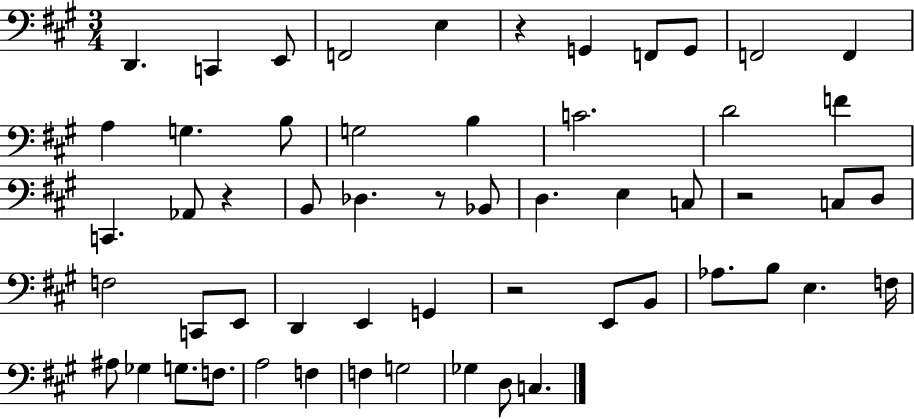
D2/q. C2/q E2/e F2/h E3/q R/q G2/q F2/e G2/e F2/h F2/q A3/q G3/q. B3/e G3/h B3/q C4/h. D4/h F4/q C2/q. Ab2/e R/q B2/e Db3/q. R/e Bb2/e D3/q. E3/q C3/e R/h C3/e D3/e F3/h C2/e E2/e D2/q E2/q G2/q R/h E2/e B2/e Ab3/e. B3/e E3/q. F3/s A#3/e Gb3/q G3/e. F3/e. A3/h F3/q F3/q G3/h Gb3/q D3/e C3/q.